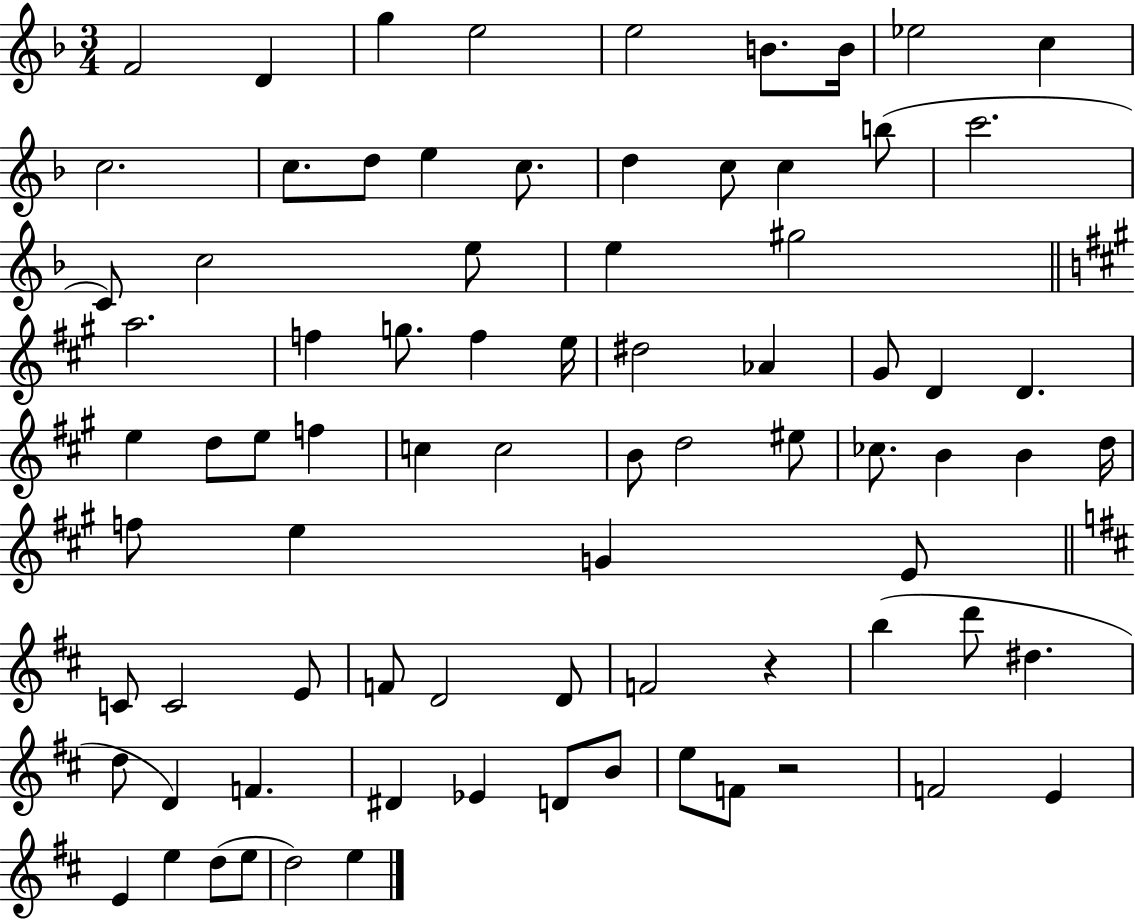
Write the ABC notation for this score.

X:1
T:
M:3/4
L:1/8
K:F
F4 D2 | g2 e4 | e4 =B3/2 =B/2 | _e4 c2 |
c6 | c3/2 d e2 c3/2 | d2 c c2 (=b | c'6 |
C) c4 e | e2 ^g4 ||
K:A
a6 | =f2 =g3/2 =f2 e/2 | ^d4 _A2 | G D2 D3 |
e2 d e =f2 | =c2 =c4 | B d4 ^e | _c3/2 B2 B2 d/2 |
=f e2 =G2 E ||
K:D
=C =C4 E | =F D4 D | =F4 z2 | (b2 d' ^d3 |
d D2) =F3 | ^D2 _E2 =D B | e =F z4 | =F4 E2 |
E2 e2 (d e | d4) e2 |]